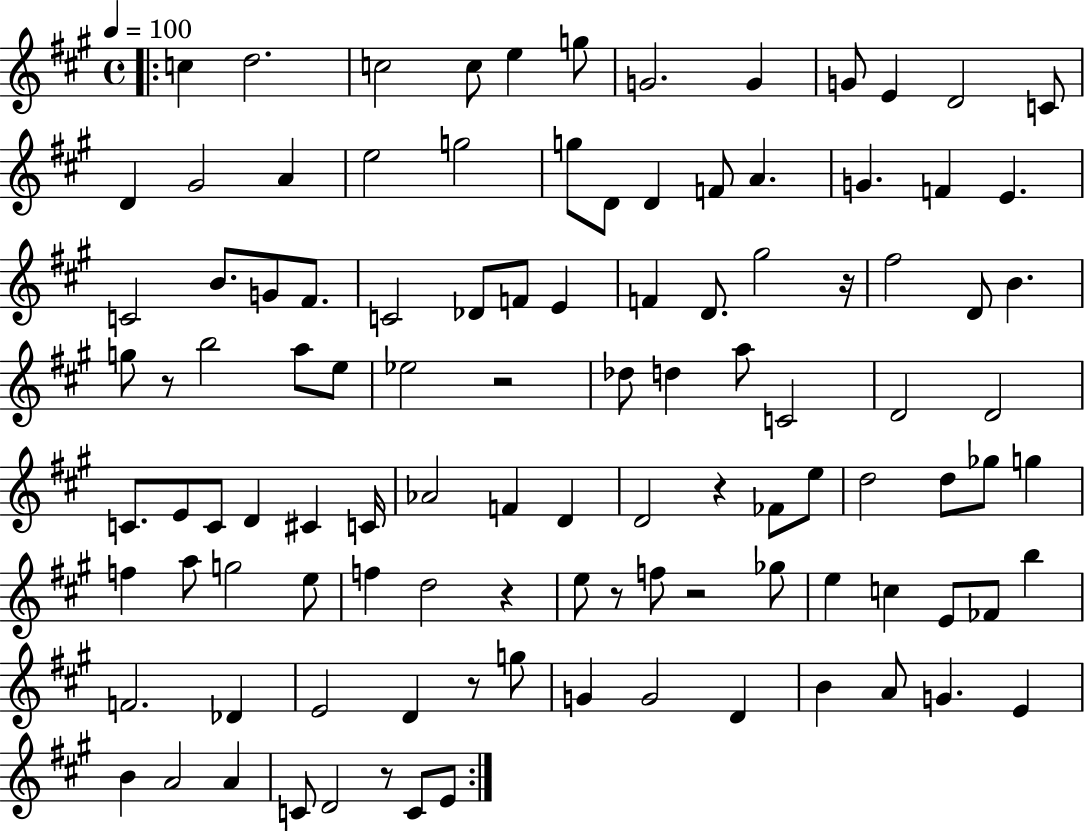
C5/q D5/h. C5/h C5/e E5/q G5/e G4/h. G4/q G4/e E4/q D4/h C4/e D4/q G#4/h A4/q E5/h G5/h G5/e D4/e D4/q F4/e A4/q. G4/q. F4/q E4/q. C4/h B4/e. G4/e F#4/e. C4/h Db4/e F4/e E4/q F4/q D4/e. G#5/h R/s F#5/h D4/e B4/q. G5/e R/e B5/h A5/e E5/e Eb5/h R/h Db5/e D5/q A5/e C4/h D4/h D4/h C4/e. E4/e C4/e D4/q C#4/q C4/s Ab4/h F4/q D4/q D4/h R/q Fb4/e E5/e D5/h D5/e Gb5/e G5/q F5/q A5/e G5/h E5/e F5/q D5/h R/q E5/e R/e F5/e R/h Gb5/e E5/q C5/q E4/e Fb4/e B5/q F4/h. Db4/q E4/h D4/q R/e G5/e G4/q G4/h D4/q B4/q A4/e G4/q. E4/q B4/q A4/h A4/q C4/e D4/h R/e C4/e E4/e